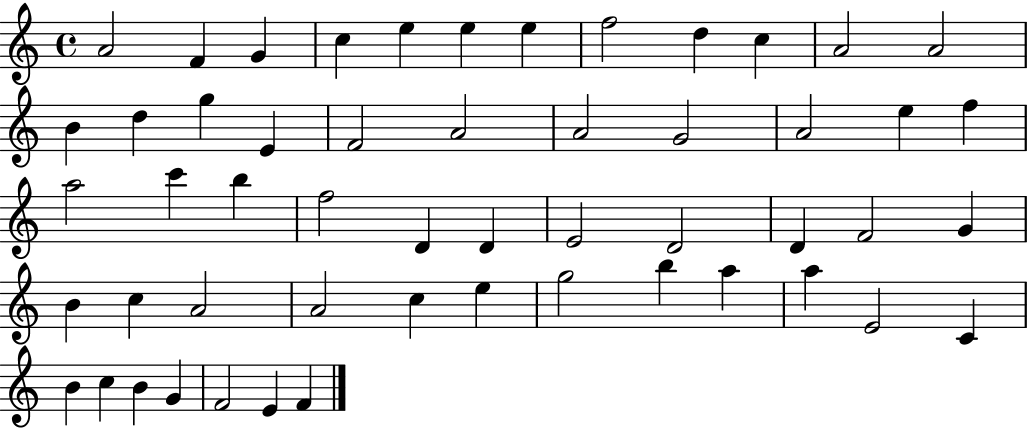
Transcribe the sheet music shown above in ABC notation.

X:1
T:
M:C
L:1/8
K:C
A4 F2 G2 | c2 e2 e2 e2 | f4 d2 c2 | A4 A4 |
B2 d2 g2 E2 | F4 A4 | A4 G4 | A4 e2 f2 |
a4 c'2 b2 | f4 D2 D2 | E4 D4 | D2 F4 G2 |
B2 c2 A4 | A4 c2 e2 | g4 b2 a2 | a2 E4 C2 |
B2 c2 B2 G2 | F4 E2 F2 |]